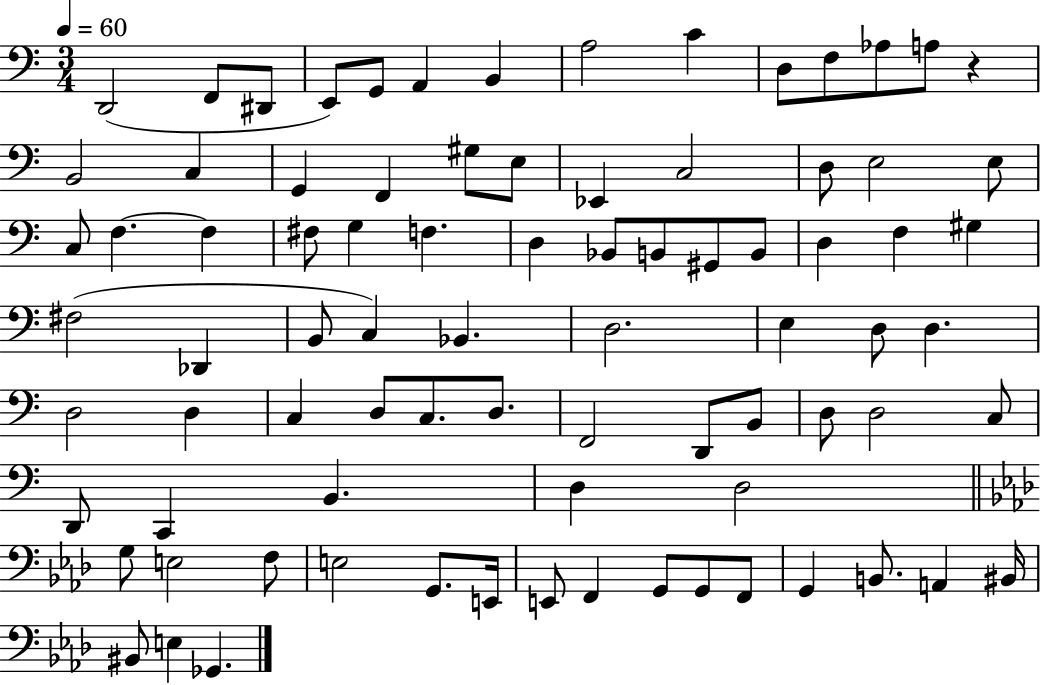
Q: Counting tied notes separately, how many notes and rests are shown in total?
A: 83